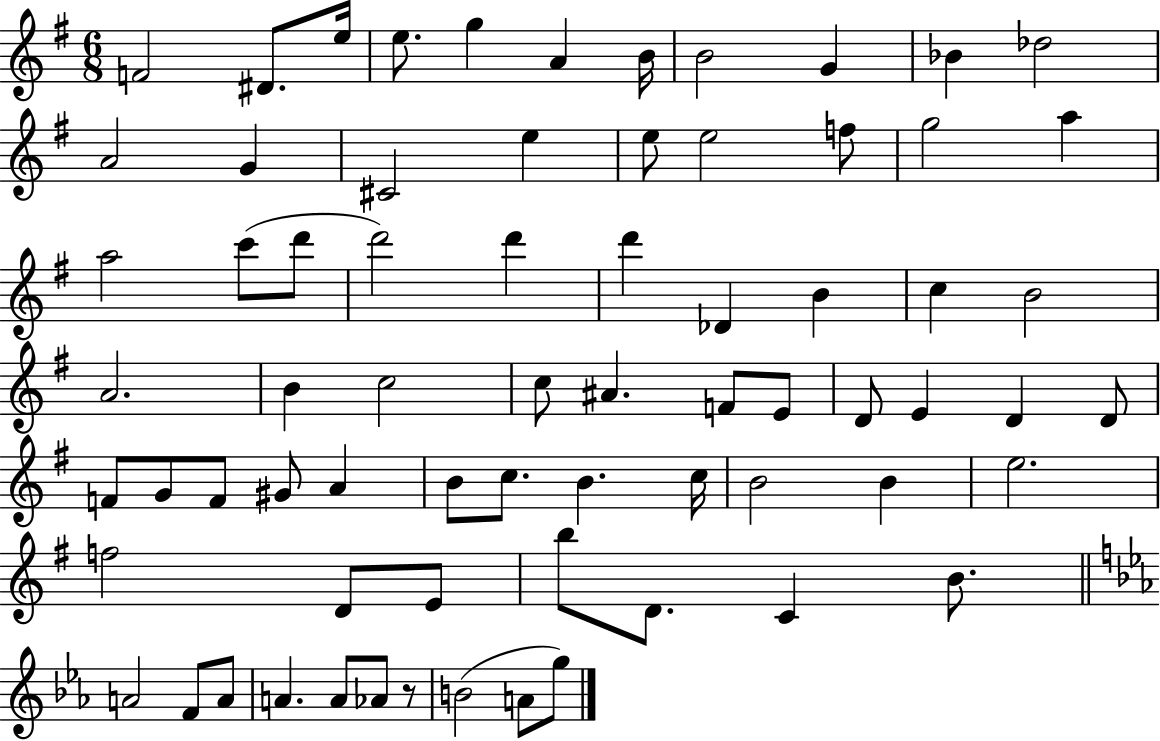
X:1
T:
M:6/8
L:1/8
K:G
=F4 ^D3/2 e/2 | e3/2 g2 A2 B/2 | B4 G2 | _B2 _d4 |
A4 G2 | ^C4 e2 | e e4 =f | g4 a2 |
a4 (c' d' | d'4) d'2 | d'2 _D2 B2 | c2 B4 |
A6 | B2 c4 | c ^A3 =F E | D E2 D2 D |
=F G =F ^G A2 | B c3/2 B3 c/2 | B4 B2 | e6 |
=f4 D E | b D3/2 C2 B3/2 ||
K:Cm
=A4 F =A | =A3 =A _A z | (=B4 =A g) |]